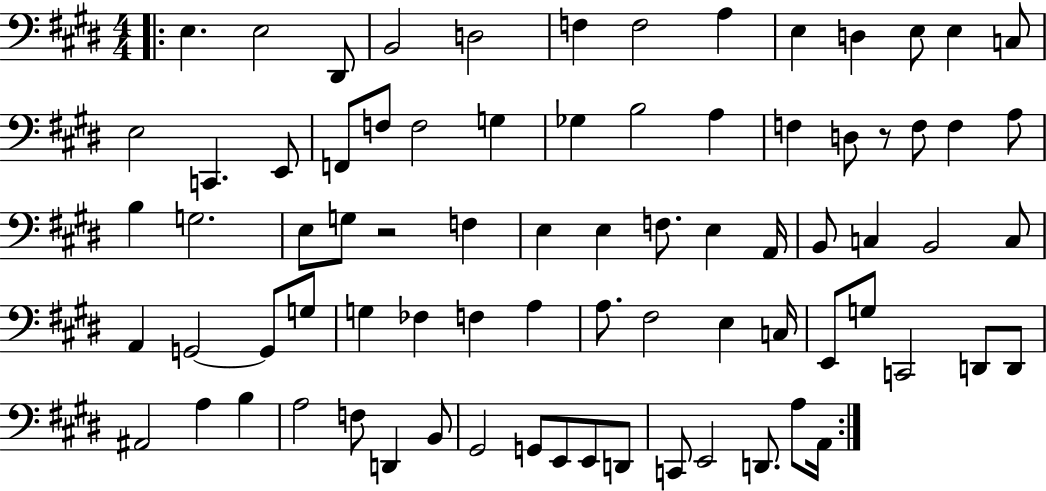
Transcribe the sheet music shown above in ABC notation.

X:1
T:
M:4/4
L:1/8
K:E clef=bass
|: E,3 E,4 D,, | B,,4 =D,4 | =F,2 =F,4 A,2 | E,2 =D,2 E, E,2 =C, |
E,4 =C,,3 E,, | =F,, =F, =F,4 =G,2 | _G,2 B,4 A,2 | =F,2 =D, z =F, =F,2 A, |
B,2 =G,6 | E, =G, z4 =F,2 | E,2 E,2 =F,3/2 E,2 A,,/2 | B,, =C,2 B,,4 =C, |
A,,2 =G,,4- =G,, =G, | =G,2 _F,2 =F,2 A,2 | A,3/2 F,4 E,2 =C,/2 | E,, =G, =C,,4 =D,, =D,, |
^A,,4 =A,2 B,2 | A,4 =F, =D,,2 B,, | G,,4 =G,, E,, E,, =D,, | =C,, E,,4 =D,,3/2 A, A,,/2 :|